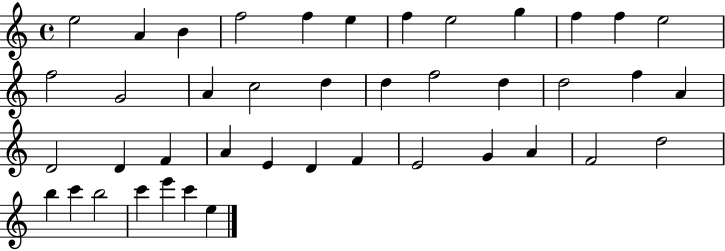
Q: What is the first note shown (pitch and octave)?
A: E5